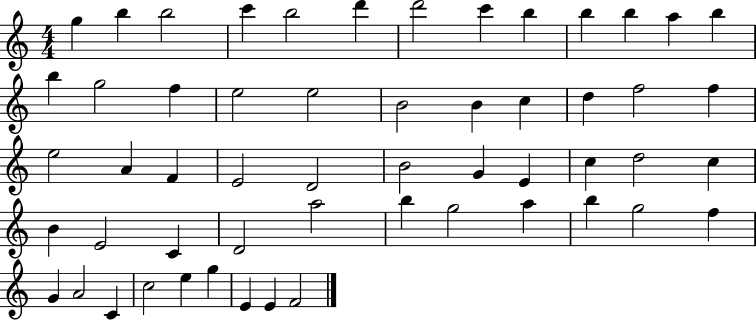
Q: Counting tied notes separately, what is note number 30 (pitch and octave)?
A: B4